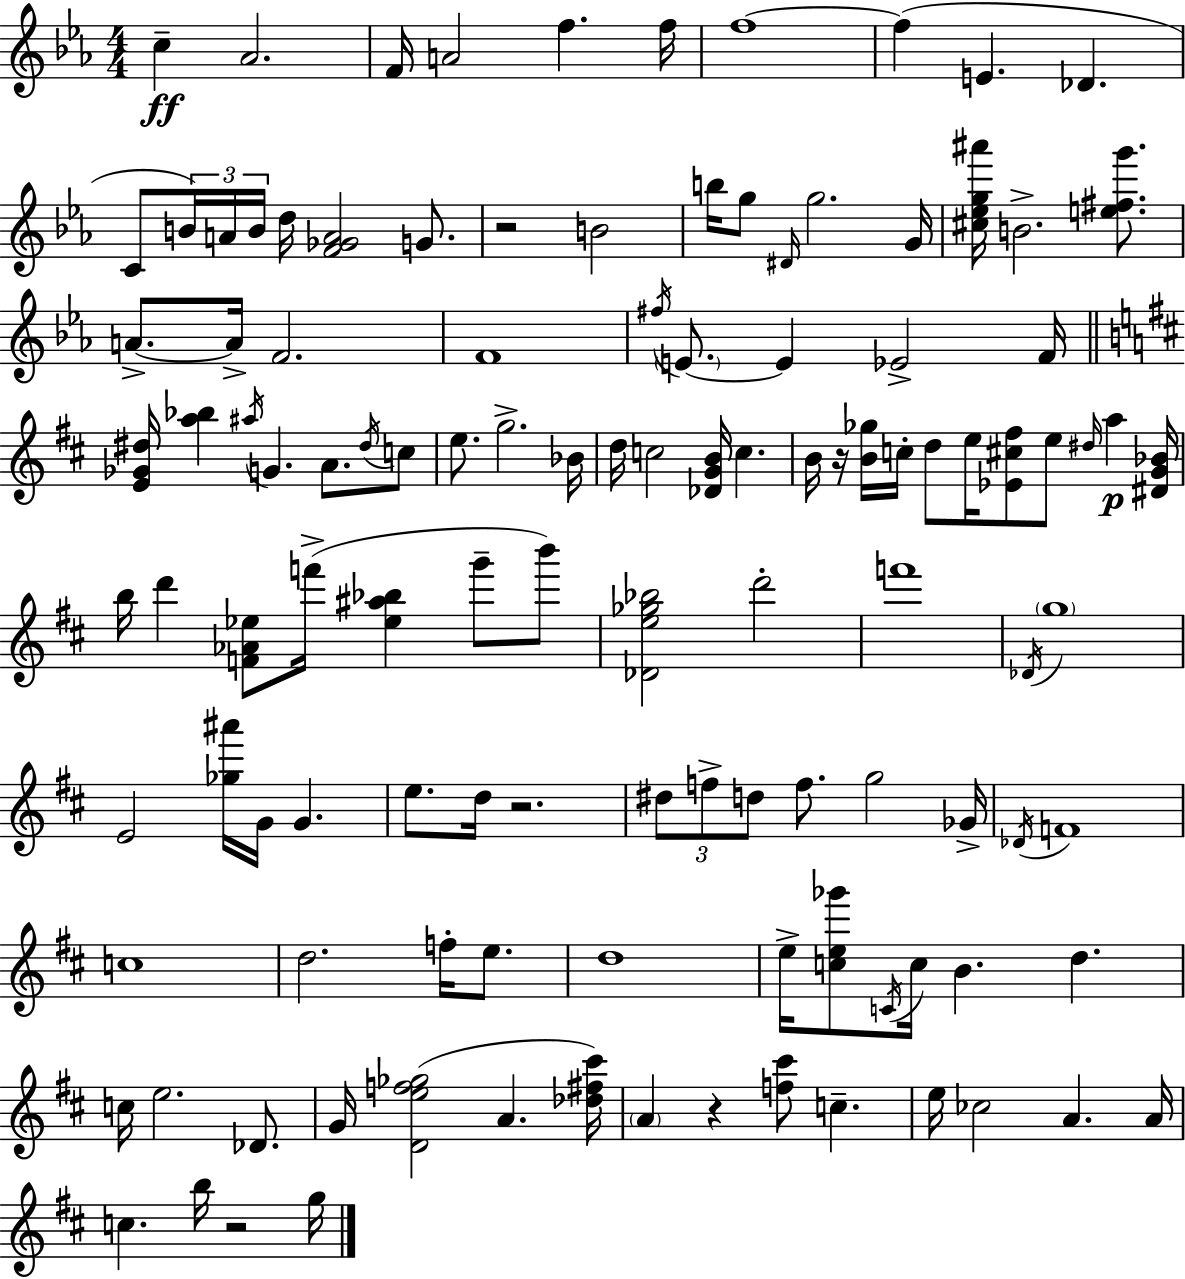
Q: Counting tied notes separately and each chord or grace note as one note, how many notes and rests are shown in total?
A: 118